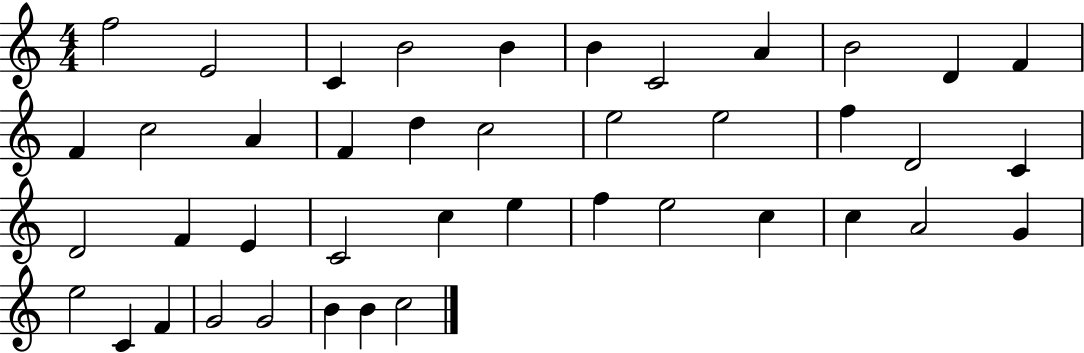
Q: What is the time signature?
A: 4/4